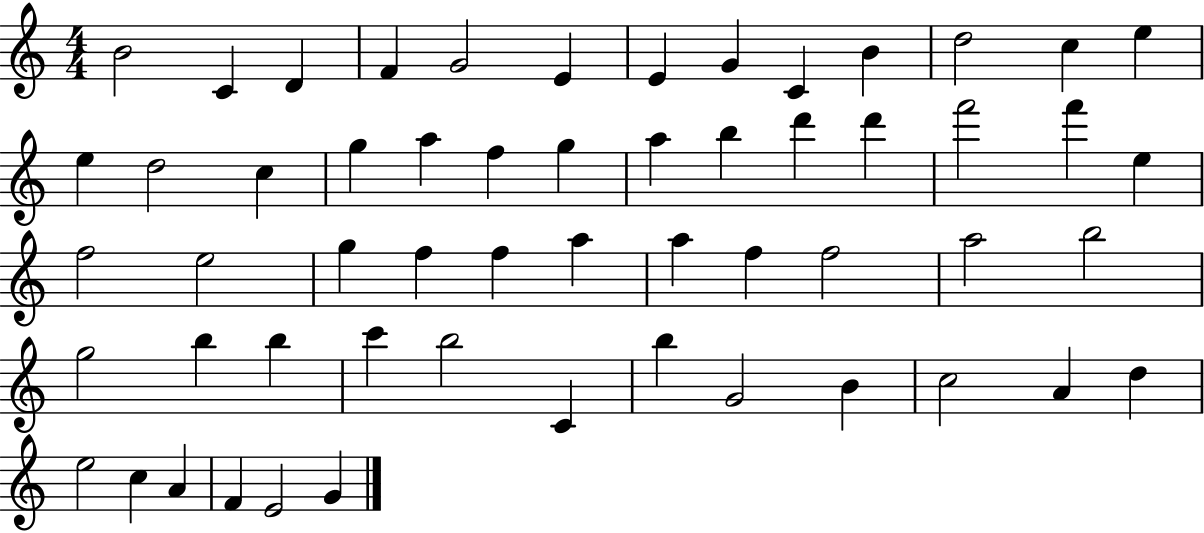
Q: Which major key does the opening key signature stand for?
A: C major